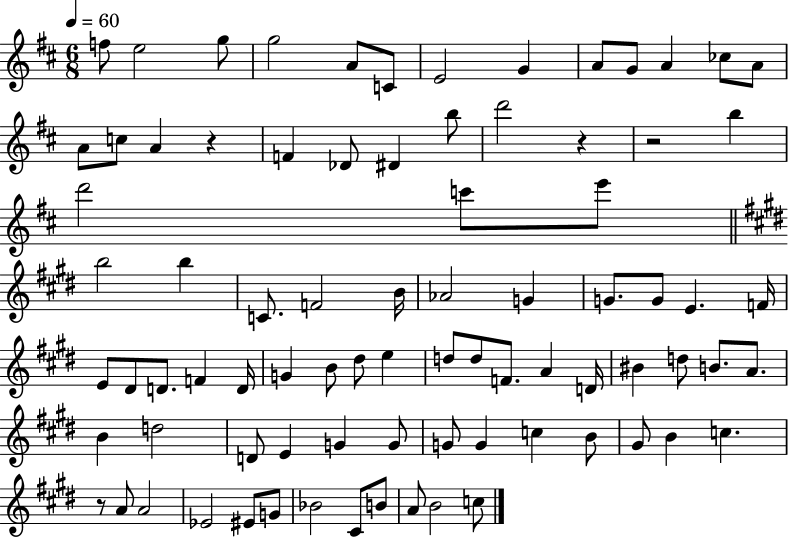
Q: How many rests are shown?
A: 4